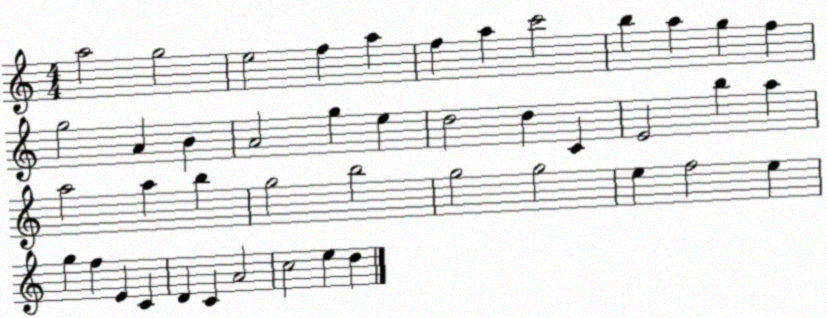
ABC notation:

X:1
T:
M:4/4
L:1/8
K:C
a4 g4 | e4 f2 a2 | f2 a2 c'4 | b2 a2 g2 f2 |
g4 A2 B2 | A4 g2 e2 | d4 d2 C2 | E4 b2 a2 |
a4 a2 b2 | g4 b4 | g4 g4 | e2 f4 e2 |
g2 f2 E2 C2 | D2 C2 A4 | c4 e2 d2 |]